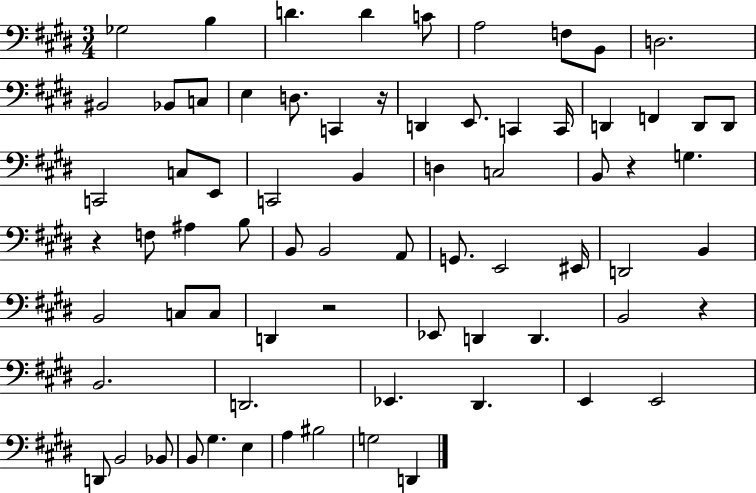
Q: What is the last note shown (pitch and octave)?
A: D2